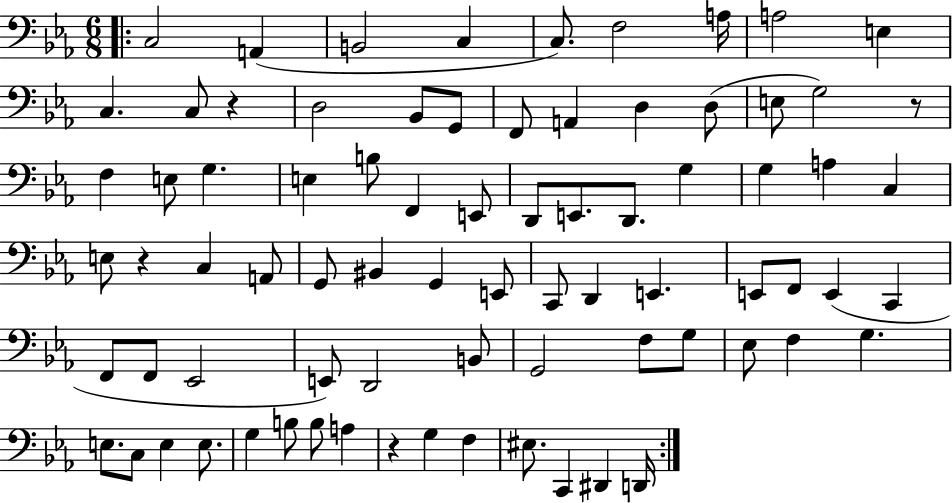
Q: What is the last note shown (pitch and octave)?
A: D2